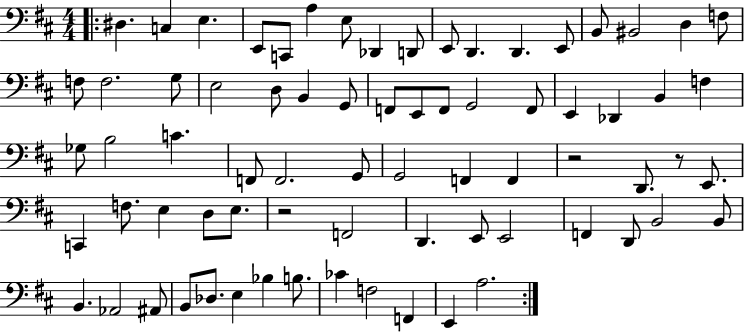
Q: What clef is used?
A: bass